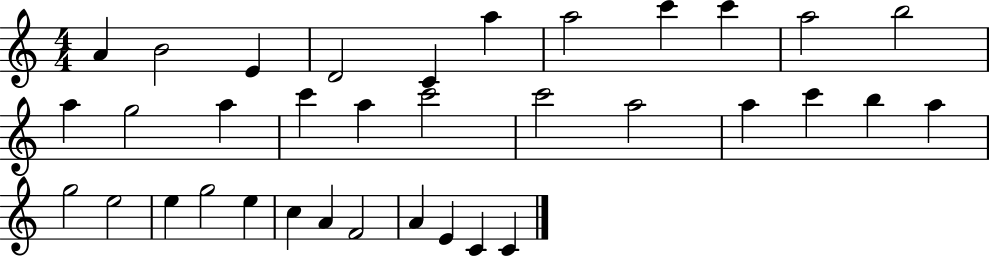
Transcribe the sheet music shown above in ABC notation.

X:1
T:
M:4/4
L:1/8
K:C
A2 B4 E2 | D4 C2 a2 | a4 c'2 c'2 | a4 b4 |
a2 g4 a2 | c'2 a2 c'4 | c'4 a4 | a2 c'2 b2 a2 |
g4 e4 | e2 g4 e2 | c2 A2 F4 | A2 E2 C2 C2 |]